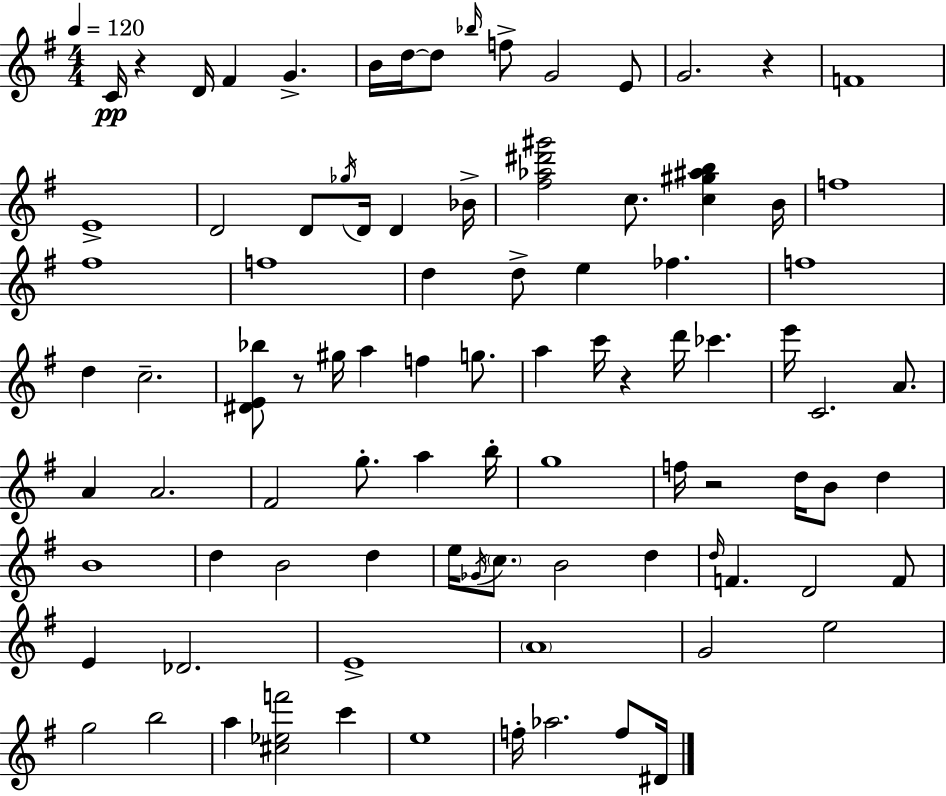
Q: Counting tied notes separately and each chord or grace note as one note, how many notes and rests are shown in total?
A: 91